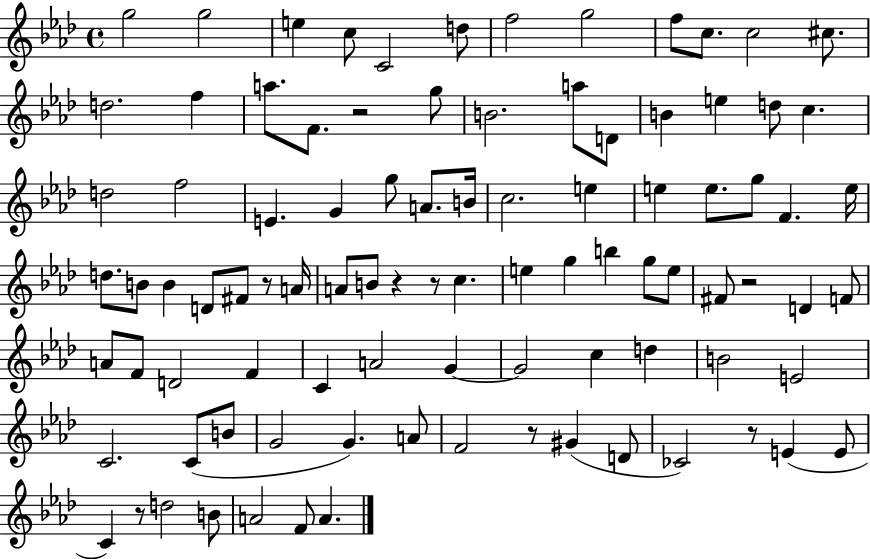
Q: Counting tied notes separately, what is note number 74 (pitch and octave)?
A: F4